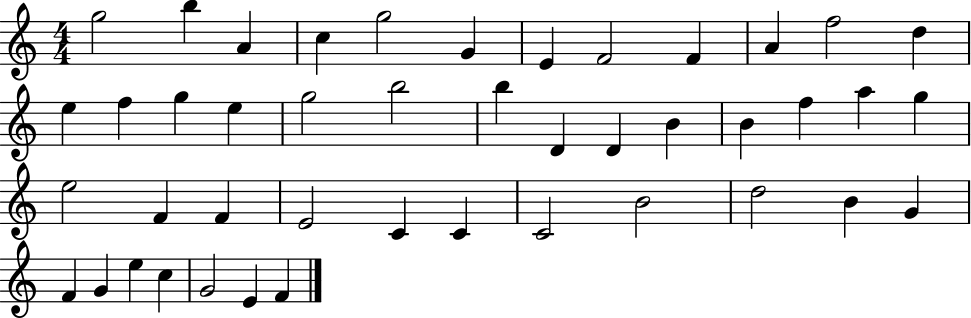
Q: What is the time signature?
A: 4/4